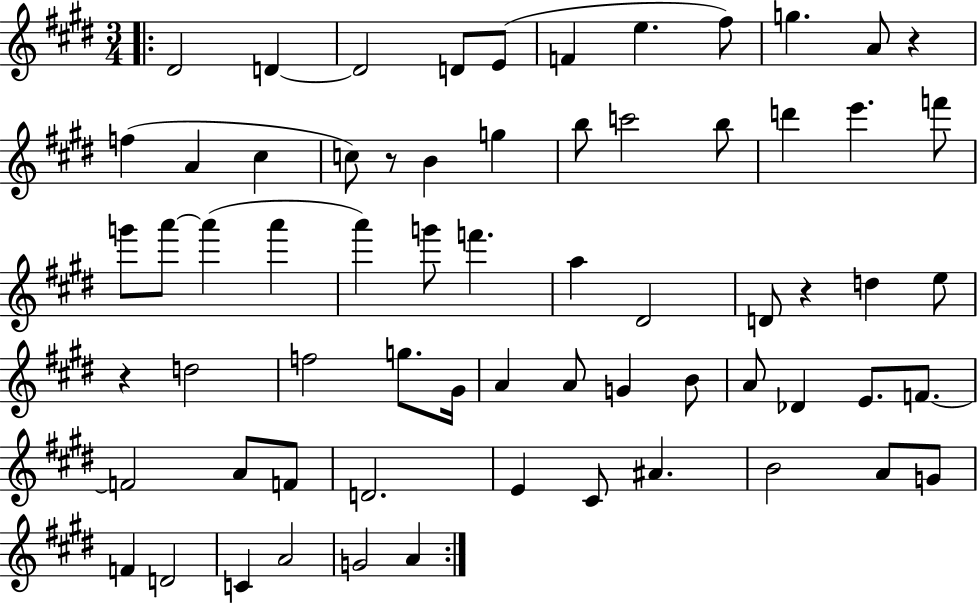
X:1
T:
M:3/4
L:1/8
K:E
|: D4 =D2- | =D4 =D (E | =F2 e3 ^f) | =g3 A z2 |
(=f2 A2 c2 | =c) z B2 =g2 | b =c'4 b | =d'2 e'3 =f' |
=g' a'- (a'2 a'2 | a'2) =g' =f'3 | a2 D4 | =D z2 =d2 e |
z2 =d4 | =f4 =g3/2 ^G/2 | A2 A =G2 B | A _D2 E3/2 =F3/2- |
=F4 A =F | =D6 | E2 C ^A3 | B4 A =G |
=F2 =D4 | =C2 A4 | =G4 A2 :|